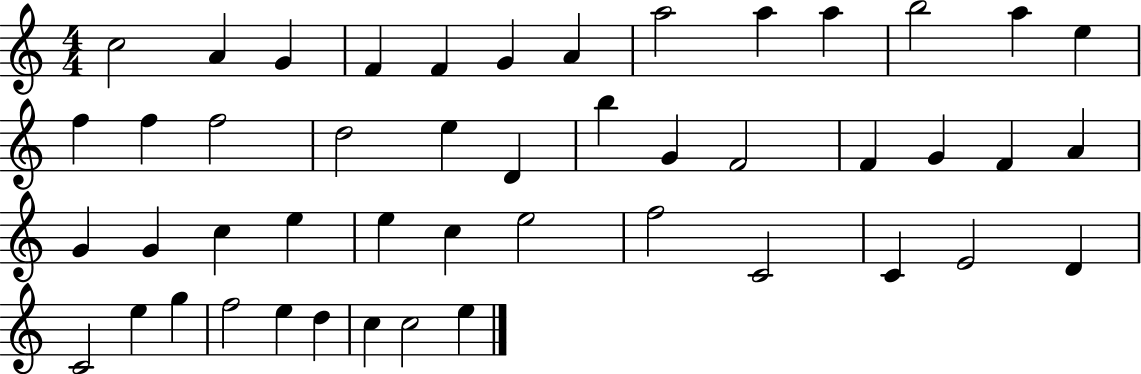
X:1
T:
M:4/4
L:1/8
K:C
c4 A2 G2 | F2 F2 G2 A2 | a4 a2 a2 | b4 a2 e2 |
f2 f2 f4 | d4 e2 D2 | b2 G2 F4 | F2 G2 F2 A2 |
G2 G2 c2 e2 | e2 c2 e4 | f4 C4 | C2 E4 D2 |
C4 e2 g2 | f4 e2 d2 | c2 c4 e2 |]